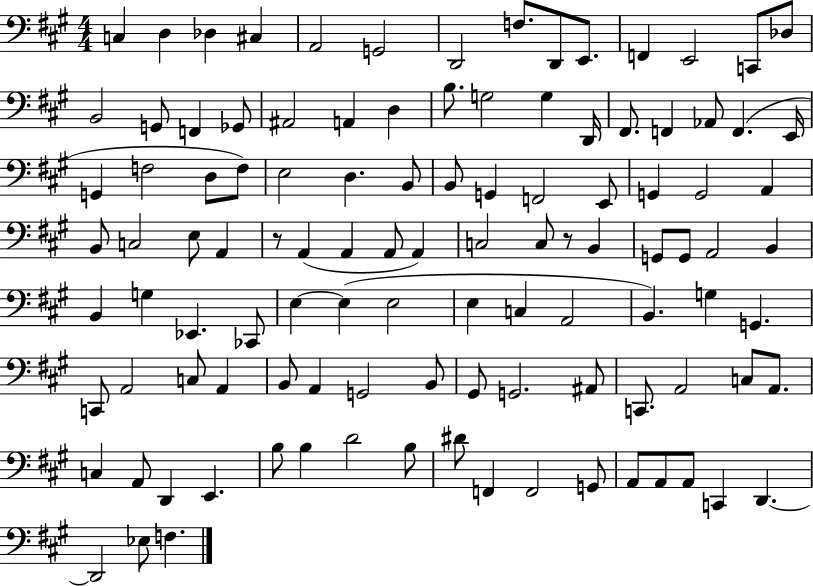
C3/q D3/q Db3/q C#3/q A2/h G2/h D2/h F3/e. D2/e E2/e. F2/q E2/h C2/e Db3/e B2/h G2/e F2/q Gb2/e A#2/h A2/q D3/q B3/e. G3/h G3/q D2/s F#2/e. F2/q Ab2/e F2/q. E2/s G2/q F3/h D3/e F3/e E3/h D3/q. B2/e B2/e G2/q F2/h E2/e G2/q G2/h A2/q B2/e C3/h E3/e A2/q R/e A2/q A2/q A2/e A2/q C3/h C3/e R/e B2/q G2/e G2/e A2/h B2/q B2/q G3/q Eb2/q. Cb2/e E3/q E3/q E3/h E3/q C3/q A2/h B2/q. G3/q G2/q. C2/e A2/h C3/e A2/q B2/e A2/q G2/h B2/e G#2/e G2/h. A#2/e C2/e. A2/h C3/e A2/e. C3/q A2/e D2/q E2/q. B3/e B3/q D4/h B3/e D#4/e F2/q F2/h G2/e A2/e A2/e A2/e C2/q D2/q. D2/h Eb3/e F3/q.